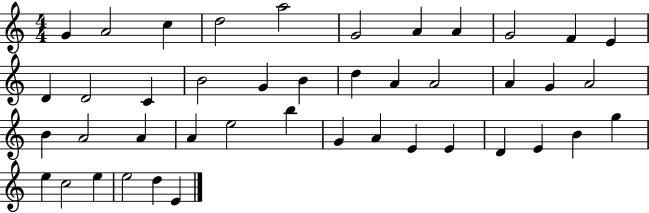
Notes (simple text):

G4/q A4/h C5/q D5/h A5/h G4/h A4/q A4/q G4/h F4/q E4/q D4/q D4/h C4/q B4/h G4/q B4/q D5/q A4/q A4/h A4/q G4/q A4/h B4/q A4/h A4/q A4/q E5/h B5/q G4/q A4/q E4/q E4/q D4/q E4/q B4/q G5/q E5/q C5/h E5/q E5/h D5/q E4/q